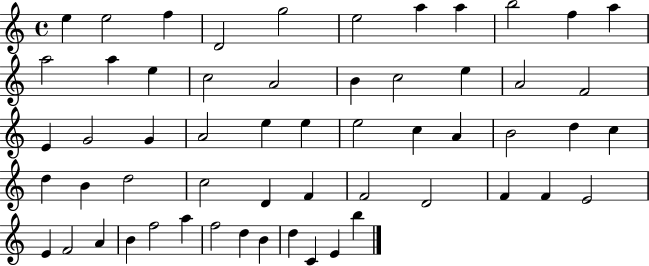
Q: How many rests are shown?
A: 0